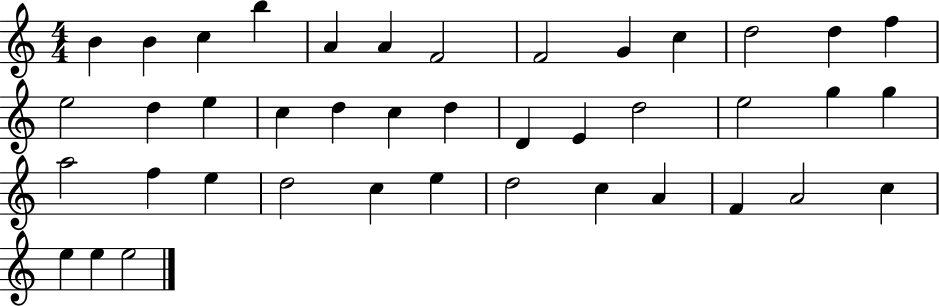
X:1
T:
M:4/4
L:1/8
K:C
B2 B2 c2 b2 | A2 A2 F4 | F4 G2 c2 | d4 d2 f2 |
e4 d2 e2 | c2 d2 c2 d2 | D2 E2 d4 | e4 g2 g2 |
a4 f2 e2 | d4 c2 e2 | d4 c2 A2 | F2 A4 c2 |
e2 e2 e4 |]